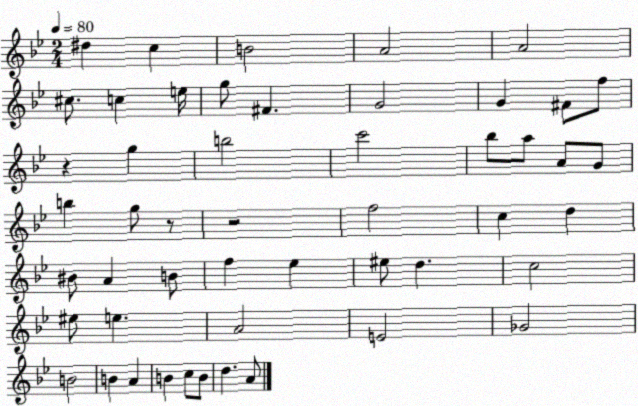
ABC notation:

X:1
T:
M:2/4
L:1/8
Q:1/4=80
K:Bb
^d2 c2 | =B4 | A4 | A4 |
^c3/2 =c2 =e/2 | g ^F3 | G4 | G2 ^F =f |
z2 g2 | =b4 | c'4 | b a A G |
=b2 g z | z4 | f4 | c2 d2 |
^B A2 =B | f2 e2 | ^e d3 | c4 |
^e =e3 | A4 | =E4 | _G4 |
=B4 | =B2 A2 | =B2 c =B | d3 A |]